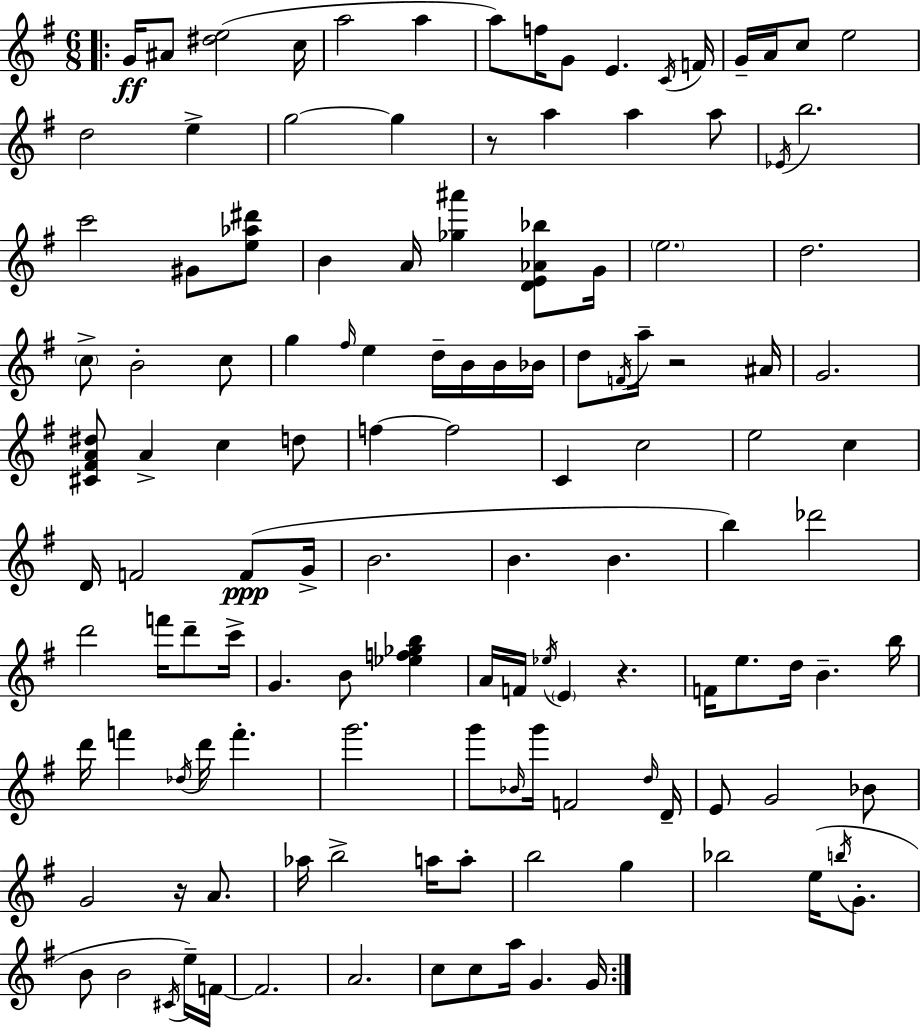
G4/s A#4/e [D#5,E5]/h C5/s A5/h A5/q A5/e F5/s G4/e E4/q. {C4/s} F4/s G4/s A4/s C5/e E5/h D5/h E5/q G5/h G5/q R/e A5/q A5/q A5/e {Eb4/s} B5/h. C6/h G#4/e [E5,Ab5,D#6]/e B4/q A4/s [Gb5,A#6]/q [D4,E4,Ab4,Bb5]/e G4/s E5/h. D5/h. C5/e B4/h C5/e G5/q {F#5/s} E5/q D5/s B4/s B4/s Bb4/s D5/e {F4/s} A5/s R/h A#4/s G4/h. [C#4,F#4,A4,D#5]/e A4/q C5/q D5/e F5/q F5/h C4/q C5/h E5/h C5/q D4/s F4/h F4/e G4/s B4/h. B4/q. B4/q. B5/q Db6/h D6/h F6/s D6/e C6/s G4/q. B4/e [Eb5,F5,Gb5,B5]/q A4/s F4/s {Eb5/s} E4/q R/q. F4/s E5/e. D5/s B4/q. B5/s D6/s F6/q {Db5/s} D6/s F6/q. G6/h. G6/e {Bb4/s} G6/s F4/h {D5/s} D4/s E4/e G4/h Bb4/e G4/h R/s A4/e. Ab5/s B5/h A5/s A5/e B5/h G5/q Bb5/h E5/s {B5/s} G4/e. B4/e B4/h {C#4/s} E5/s F4/s F4/h. A4/h. C5/e C5/e A5/s G4/q. G4/s